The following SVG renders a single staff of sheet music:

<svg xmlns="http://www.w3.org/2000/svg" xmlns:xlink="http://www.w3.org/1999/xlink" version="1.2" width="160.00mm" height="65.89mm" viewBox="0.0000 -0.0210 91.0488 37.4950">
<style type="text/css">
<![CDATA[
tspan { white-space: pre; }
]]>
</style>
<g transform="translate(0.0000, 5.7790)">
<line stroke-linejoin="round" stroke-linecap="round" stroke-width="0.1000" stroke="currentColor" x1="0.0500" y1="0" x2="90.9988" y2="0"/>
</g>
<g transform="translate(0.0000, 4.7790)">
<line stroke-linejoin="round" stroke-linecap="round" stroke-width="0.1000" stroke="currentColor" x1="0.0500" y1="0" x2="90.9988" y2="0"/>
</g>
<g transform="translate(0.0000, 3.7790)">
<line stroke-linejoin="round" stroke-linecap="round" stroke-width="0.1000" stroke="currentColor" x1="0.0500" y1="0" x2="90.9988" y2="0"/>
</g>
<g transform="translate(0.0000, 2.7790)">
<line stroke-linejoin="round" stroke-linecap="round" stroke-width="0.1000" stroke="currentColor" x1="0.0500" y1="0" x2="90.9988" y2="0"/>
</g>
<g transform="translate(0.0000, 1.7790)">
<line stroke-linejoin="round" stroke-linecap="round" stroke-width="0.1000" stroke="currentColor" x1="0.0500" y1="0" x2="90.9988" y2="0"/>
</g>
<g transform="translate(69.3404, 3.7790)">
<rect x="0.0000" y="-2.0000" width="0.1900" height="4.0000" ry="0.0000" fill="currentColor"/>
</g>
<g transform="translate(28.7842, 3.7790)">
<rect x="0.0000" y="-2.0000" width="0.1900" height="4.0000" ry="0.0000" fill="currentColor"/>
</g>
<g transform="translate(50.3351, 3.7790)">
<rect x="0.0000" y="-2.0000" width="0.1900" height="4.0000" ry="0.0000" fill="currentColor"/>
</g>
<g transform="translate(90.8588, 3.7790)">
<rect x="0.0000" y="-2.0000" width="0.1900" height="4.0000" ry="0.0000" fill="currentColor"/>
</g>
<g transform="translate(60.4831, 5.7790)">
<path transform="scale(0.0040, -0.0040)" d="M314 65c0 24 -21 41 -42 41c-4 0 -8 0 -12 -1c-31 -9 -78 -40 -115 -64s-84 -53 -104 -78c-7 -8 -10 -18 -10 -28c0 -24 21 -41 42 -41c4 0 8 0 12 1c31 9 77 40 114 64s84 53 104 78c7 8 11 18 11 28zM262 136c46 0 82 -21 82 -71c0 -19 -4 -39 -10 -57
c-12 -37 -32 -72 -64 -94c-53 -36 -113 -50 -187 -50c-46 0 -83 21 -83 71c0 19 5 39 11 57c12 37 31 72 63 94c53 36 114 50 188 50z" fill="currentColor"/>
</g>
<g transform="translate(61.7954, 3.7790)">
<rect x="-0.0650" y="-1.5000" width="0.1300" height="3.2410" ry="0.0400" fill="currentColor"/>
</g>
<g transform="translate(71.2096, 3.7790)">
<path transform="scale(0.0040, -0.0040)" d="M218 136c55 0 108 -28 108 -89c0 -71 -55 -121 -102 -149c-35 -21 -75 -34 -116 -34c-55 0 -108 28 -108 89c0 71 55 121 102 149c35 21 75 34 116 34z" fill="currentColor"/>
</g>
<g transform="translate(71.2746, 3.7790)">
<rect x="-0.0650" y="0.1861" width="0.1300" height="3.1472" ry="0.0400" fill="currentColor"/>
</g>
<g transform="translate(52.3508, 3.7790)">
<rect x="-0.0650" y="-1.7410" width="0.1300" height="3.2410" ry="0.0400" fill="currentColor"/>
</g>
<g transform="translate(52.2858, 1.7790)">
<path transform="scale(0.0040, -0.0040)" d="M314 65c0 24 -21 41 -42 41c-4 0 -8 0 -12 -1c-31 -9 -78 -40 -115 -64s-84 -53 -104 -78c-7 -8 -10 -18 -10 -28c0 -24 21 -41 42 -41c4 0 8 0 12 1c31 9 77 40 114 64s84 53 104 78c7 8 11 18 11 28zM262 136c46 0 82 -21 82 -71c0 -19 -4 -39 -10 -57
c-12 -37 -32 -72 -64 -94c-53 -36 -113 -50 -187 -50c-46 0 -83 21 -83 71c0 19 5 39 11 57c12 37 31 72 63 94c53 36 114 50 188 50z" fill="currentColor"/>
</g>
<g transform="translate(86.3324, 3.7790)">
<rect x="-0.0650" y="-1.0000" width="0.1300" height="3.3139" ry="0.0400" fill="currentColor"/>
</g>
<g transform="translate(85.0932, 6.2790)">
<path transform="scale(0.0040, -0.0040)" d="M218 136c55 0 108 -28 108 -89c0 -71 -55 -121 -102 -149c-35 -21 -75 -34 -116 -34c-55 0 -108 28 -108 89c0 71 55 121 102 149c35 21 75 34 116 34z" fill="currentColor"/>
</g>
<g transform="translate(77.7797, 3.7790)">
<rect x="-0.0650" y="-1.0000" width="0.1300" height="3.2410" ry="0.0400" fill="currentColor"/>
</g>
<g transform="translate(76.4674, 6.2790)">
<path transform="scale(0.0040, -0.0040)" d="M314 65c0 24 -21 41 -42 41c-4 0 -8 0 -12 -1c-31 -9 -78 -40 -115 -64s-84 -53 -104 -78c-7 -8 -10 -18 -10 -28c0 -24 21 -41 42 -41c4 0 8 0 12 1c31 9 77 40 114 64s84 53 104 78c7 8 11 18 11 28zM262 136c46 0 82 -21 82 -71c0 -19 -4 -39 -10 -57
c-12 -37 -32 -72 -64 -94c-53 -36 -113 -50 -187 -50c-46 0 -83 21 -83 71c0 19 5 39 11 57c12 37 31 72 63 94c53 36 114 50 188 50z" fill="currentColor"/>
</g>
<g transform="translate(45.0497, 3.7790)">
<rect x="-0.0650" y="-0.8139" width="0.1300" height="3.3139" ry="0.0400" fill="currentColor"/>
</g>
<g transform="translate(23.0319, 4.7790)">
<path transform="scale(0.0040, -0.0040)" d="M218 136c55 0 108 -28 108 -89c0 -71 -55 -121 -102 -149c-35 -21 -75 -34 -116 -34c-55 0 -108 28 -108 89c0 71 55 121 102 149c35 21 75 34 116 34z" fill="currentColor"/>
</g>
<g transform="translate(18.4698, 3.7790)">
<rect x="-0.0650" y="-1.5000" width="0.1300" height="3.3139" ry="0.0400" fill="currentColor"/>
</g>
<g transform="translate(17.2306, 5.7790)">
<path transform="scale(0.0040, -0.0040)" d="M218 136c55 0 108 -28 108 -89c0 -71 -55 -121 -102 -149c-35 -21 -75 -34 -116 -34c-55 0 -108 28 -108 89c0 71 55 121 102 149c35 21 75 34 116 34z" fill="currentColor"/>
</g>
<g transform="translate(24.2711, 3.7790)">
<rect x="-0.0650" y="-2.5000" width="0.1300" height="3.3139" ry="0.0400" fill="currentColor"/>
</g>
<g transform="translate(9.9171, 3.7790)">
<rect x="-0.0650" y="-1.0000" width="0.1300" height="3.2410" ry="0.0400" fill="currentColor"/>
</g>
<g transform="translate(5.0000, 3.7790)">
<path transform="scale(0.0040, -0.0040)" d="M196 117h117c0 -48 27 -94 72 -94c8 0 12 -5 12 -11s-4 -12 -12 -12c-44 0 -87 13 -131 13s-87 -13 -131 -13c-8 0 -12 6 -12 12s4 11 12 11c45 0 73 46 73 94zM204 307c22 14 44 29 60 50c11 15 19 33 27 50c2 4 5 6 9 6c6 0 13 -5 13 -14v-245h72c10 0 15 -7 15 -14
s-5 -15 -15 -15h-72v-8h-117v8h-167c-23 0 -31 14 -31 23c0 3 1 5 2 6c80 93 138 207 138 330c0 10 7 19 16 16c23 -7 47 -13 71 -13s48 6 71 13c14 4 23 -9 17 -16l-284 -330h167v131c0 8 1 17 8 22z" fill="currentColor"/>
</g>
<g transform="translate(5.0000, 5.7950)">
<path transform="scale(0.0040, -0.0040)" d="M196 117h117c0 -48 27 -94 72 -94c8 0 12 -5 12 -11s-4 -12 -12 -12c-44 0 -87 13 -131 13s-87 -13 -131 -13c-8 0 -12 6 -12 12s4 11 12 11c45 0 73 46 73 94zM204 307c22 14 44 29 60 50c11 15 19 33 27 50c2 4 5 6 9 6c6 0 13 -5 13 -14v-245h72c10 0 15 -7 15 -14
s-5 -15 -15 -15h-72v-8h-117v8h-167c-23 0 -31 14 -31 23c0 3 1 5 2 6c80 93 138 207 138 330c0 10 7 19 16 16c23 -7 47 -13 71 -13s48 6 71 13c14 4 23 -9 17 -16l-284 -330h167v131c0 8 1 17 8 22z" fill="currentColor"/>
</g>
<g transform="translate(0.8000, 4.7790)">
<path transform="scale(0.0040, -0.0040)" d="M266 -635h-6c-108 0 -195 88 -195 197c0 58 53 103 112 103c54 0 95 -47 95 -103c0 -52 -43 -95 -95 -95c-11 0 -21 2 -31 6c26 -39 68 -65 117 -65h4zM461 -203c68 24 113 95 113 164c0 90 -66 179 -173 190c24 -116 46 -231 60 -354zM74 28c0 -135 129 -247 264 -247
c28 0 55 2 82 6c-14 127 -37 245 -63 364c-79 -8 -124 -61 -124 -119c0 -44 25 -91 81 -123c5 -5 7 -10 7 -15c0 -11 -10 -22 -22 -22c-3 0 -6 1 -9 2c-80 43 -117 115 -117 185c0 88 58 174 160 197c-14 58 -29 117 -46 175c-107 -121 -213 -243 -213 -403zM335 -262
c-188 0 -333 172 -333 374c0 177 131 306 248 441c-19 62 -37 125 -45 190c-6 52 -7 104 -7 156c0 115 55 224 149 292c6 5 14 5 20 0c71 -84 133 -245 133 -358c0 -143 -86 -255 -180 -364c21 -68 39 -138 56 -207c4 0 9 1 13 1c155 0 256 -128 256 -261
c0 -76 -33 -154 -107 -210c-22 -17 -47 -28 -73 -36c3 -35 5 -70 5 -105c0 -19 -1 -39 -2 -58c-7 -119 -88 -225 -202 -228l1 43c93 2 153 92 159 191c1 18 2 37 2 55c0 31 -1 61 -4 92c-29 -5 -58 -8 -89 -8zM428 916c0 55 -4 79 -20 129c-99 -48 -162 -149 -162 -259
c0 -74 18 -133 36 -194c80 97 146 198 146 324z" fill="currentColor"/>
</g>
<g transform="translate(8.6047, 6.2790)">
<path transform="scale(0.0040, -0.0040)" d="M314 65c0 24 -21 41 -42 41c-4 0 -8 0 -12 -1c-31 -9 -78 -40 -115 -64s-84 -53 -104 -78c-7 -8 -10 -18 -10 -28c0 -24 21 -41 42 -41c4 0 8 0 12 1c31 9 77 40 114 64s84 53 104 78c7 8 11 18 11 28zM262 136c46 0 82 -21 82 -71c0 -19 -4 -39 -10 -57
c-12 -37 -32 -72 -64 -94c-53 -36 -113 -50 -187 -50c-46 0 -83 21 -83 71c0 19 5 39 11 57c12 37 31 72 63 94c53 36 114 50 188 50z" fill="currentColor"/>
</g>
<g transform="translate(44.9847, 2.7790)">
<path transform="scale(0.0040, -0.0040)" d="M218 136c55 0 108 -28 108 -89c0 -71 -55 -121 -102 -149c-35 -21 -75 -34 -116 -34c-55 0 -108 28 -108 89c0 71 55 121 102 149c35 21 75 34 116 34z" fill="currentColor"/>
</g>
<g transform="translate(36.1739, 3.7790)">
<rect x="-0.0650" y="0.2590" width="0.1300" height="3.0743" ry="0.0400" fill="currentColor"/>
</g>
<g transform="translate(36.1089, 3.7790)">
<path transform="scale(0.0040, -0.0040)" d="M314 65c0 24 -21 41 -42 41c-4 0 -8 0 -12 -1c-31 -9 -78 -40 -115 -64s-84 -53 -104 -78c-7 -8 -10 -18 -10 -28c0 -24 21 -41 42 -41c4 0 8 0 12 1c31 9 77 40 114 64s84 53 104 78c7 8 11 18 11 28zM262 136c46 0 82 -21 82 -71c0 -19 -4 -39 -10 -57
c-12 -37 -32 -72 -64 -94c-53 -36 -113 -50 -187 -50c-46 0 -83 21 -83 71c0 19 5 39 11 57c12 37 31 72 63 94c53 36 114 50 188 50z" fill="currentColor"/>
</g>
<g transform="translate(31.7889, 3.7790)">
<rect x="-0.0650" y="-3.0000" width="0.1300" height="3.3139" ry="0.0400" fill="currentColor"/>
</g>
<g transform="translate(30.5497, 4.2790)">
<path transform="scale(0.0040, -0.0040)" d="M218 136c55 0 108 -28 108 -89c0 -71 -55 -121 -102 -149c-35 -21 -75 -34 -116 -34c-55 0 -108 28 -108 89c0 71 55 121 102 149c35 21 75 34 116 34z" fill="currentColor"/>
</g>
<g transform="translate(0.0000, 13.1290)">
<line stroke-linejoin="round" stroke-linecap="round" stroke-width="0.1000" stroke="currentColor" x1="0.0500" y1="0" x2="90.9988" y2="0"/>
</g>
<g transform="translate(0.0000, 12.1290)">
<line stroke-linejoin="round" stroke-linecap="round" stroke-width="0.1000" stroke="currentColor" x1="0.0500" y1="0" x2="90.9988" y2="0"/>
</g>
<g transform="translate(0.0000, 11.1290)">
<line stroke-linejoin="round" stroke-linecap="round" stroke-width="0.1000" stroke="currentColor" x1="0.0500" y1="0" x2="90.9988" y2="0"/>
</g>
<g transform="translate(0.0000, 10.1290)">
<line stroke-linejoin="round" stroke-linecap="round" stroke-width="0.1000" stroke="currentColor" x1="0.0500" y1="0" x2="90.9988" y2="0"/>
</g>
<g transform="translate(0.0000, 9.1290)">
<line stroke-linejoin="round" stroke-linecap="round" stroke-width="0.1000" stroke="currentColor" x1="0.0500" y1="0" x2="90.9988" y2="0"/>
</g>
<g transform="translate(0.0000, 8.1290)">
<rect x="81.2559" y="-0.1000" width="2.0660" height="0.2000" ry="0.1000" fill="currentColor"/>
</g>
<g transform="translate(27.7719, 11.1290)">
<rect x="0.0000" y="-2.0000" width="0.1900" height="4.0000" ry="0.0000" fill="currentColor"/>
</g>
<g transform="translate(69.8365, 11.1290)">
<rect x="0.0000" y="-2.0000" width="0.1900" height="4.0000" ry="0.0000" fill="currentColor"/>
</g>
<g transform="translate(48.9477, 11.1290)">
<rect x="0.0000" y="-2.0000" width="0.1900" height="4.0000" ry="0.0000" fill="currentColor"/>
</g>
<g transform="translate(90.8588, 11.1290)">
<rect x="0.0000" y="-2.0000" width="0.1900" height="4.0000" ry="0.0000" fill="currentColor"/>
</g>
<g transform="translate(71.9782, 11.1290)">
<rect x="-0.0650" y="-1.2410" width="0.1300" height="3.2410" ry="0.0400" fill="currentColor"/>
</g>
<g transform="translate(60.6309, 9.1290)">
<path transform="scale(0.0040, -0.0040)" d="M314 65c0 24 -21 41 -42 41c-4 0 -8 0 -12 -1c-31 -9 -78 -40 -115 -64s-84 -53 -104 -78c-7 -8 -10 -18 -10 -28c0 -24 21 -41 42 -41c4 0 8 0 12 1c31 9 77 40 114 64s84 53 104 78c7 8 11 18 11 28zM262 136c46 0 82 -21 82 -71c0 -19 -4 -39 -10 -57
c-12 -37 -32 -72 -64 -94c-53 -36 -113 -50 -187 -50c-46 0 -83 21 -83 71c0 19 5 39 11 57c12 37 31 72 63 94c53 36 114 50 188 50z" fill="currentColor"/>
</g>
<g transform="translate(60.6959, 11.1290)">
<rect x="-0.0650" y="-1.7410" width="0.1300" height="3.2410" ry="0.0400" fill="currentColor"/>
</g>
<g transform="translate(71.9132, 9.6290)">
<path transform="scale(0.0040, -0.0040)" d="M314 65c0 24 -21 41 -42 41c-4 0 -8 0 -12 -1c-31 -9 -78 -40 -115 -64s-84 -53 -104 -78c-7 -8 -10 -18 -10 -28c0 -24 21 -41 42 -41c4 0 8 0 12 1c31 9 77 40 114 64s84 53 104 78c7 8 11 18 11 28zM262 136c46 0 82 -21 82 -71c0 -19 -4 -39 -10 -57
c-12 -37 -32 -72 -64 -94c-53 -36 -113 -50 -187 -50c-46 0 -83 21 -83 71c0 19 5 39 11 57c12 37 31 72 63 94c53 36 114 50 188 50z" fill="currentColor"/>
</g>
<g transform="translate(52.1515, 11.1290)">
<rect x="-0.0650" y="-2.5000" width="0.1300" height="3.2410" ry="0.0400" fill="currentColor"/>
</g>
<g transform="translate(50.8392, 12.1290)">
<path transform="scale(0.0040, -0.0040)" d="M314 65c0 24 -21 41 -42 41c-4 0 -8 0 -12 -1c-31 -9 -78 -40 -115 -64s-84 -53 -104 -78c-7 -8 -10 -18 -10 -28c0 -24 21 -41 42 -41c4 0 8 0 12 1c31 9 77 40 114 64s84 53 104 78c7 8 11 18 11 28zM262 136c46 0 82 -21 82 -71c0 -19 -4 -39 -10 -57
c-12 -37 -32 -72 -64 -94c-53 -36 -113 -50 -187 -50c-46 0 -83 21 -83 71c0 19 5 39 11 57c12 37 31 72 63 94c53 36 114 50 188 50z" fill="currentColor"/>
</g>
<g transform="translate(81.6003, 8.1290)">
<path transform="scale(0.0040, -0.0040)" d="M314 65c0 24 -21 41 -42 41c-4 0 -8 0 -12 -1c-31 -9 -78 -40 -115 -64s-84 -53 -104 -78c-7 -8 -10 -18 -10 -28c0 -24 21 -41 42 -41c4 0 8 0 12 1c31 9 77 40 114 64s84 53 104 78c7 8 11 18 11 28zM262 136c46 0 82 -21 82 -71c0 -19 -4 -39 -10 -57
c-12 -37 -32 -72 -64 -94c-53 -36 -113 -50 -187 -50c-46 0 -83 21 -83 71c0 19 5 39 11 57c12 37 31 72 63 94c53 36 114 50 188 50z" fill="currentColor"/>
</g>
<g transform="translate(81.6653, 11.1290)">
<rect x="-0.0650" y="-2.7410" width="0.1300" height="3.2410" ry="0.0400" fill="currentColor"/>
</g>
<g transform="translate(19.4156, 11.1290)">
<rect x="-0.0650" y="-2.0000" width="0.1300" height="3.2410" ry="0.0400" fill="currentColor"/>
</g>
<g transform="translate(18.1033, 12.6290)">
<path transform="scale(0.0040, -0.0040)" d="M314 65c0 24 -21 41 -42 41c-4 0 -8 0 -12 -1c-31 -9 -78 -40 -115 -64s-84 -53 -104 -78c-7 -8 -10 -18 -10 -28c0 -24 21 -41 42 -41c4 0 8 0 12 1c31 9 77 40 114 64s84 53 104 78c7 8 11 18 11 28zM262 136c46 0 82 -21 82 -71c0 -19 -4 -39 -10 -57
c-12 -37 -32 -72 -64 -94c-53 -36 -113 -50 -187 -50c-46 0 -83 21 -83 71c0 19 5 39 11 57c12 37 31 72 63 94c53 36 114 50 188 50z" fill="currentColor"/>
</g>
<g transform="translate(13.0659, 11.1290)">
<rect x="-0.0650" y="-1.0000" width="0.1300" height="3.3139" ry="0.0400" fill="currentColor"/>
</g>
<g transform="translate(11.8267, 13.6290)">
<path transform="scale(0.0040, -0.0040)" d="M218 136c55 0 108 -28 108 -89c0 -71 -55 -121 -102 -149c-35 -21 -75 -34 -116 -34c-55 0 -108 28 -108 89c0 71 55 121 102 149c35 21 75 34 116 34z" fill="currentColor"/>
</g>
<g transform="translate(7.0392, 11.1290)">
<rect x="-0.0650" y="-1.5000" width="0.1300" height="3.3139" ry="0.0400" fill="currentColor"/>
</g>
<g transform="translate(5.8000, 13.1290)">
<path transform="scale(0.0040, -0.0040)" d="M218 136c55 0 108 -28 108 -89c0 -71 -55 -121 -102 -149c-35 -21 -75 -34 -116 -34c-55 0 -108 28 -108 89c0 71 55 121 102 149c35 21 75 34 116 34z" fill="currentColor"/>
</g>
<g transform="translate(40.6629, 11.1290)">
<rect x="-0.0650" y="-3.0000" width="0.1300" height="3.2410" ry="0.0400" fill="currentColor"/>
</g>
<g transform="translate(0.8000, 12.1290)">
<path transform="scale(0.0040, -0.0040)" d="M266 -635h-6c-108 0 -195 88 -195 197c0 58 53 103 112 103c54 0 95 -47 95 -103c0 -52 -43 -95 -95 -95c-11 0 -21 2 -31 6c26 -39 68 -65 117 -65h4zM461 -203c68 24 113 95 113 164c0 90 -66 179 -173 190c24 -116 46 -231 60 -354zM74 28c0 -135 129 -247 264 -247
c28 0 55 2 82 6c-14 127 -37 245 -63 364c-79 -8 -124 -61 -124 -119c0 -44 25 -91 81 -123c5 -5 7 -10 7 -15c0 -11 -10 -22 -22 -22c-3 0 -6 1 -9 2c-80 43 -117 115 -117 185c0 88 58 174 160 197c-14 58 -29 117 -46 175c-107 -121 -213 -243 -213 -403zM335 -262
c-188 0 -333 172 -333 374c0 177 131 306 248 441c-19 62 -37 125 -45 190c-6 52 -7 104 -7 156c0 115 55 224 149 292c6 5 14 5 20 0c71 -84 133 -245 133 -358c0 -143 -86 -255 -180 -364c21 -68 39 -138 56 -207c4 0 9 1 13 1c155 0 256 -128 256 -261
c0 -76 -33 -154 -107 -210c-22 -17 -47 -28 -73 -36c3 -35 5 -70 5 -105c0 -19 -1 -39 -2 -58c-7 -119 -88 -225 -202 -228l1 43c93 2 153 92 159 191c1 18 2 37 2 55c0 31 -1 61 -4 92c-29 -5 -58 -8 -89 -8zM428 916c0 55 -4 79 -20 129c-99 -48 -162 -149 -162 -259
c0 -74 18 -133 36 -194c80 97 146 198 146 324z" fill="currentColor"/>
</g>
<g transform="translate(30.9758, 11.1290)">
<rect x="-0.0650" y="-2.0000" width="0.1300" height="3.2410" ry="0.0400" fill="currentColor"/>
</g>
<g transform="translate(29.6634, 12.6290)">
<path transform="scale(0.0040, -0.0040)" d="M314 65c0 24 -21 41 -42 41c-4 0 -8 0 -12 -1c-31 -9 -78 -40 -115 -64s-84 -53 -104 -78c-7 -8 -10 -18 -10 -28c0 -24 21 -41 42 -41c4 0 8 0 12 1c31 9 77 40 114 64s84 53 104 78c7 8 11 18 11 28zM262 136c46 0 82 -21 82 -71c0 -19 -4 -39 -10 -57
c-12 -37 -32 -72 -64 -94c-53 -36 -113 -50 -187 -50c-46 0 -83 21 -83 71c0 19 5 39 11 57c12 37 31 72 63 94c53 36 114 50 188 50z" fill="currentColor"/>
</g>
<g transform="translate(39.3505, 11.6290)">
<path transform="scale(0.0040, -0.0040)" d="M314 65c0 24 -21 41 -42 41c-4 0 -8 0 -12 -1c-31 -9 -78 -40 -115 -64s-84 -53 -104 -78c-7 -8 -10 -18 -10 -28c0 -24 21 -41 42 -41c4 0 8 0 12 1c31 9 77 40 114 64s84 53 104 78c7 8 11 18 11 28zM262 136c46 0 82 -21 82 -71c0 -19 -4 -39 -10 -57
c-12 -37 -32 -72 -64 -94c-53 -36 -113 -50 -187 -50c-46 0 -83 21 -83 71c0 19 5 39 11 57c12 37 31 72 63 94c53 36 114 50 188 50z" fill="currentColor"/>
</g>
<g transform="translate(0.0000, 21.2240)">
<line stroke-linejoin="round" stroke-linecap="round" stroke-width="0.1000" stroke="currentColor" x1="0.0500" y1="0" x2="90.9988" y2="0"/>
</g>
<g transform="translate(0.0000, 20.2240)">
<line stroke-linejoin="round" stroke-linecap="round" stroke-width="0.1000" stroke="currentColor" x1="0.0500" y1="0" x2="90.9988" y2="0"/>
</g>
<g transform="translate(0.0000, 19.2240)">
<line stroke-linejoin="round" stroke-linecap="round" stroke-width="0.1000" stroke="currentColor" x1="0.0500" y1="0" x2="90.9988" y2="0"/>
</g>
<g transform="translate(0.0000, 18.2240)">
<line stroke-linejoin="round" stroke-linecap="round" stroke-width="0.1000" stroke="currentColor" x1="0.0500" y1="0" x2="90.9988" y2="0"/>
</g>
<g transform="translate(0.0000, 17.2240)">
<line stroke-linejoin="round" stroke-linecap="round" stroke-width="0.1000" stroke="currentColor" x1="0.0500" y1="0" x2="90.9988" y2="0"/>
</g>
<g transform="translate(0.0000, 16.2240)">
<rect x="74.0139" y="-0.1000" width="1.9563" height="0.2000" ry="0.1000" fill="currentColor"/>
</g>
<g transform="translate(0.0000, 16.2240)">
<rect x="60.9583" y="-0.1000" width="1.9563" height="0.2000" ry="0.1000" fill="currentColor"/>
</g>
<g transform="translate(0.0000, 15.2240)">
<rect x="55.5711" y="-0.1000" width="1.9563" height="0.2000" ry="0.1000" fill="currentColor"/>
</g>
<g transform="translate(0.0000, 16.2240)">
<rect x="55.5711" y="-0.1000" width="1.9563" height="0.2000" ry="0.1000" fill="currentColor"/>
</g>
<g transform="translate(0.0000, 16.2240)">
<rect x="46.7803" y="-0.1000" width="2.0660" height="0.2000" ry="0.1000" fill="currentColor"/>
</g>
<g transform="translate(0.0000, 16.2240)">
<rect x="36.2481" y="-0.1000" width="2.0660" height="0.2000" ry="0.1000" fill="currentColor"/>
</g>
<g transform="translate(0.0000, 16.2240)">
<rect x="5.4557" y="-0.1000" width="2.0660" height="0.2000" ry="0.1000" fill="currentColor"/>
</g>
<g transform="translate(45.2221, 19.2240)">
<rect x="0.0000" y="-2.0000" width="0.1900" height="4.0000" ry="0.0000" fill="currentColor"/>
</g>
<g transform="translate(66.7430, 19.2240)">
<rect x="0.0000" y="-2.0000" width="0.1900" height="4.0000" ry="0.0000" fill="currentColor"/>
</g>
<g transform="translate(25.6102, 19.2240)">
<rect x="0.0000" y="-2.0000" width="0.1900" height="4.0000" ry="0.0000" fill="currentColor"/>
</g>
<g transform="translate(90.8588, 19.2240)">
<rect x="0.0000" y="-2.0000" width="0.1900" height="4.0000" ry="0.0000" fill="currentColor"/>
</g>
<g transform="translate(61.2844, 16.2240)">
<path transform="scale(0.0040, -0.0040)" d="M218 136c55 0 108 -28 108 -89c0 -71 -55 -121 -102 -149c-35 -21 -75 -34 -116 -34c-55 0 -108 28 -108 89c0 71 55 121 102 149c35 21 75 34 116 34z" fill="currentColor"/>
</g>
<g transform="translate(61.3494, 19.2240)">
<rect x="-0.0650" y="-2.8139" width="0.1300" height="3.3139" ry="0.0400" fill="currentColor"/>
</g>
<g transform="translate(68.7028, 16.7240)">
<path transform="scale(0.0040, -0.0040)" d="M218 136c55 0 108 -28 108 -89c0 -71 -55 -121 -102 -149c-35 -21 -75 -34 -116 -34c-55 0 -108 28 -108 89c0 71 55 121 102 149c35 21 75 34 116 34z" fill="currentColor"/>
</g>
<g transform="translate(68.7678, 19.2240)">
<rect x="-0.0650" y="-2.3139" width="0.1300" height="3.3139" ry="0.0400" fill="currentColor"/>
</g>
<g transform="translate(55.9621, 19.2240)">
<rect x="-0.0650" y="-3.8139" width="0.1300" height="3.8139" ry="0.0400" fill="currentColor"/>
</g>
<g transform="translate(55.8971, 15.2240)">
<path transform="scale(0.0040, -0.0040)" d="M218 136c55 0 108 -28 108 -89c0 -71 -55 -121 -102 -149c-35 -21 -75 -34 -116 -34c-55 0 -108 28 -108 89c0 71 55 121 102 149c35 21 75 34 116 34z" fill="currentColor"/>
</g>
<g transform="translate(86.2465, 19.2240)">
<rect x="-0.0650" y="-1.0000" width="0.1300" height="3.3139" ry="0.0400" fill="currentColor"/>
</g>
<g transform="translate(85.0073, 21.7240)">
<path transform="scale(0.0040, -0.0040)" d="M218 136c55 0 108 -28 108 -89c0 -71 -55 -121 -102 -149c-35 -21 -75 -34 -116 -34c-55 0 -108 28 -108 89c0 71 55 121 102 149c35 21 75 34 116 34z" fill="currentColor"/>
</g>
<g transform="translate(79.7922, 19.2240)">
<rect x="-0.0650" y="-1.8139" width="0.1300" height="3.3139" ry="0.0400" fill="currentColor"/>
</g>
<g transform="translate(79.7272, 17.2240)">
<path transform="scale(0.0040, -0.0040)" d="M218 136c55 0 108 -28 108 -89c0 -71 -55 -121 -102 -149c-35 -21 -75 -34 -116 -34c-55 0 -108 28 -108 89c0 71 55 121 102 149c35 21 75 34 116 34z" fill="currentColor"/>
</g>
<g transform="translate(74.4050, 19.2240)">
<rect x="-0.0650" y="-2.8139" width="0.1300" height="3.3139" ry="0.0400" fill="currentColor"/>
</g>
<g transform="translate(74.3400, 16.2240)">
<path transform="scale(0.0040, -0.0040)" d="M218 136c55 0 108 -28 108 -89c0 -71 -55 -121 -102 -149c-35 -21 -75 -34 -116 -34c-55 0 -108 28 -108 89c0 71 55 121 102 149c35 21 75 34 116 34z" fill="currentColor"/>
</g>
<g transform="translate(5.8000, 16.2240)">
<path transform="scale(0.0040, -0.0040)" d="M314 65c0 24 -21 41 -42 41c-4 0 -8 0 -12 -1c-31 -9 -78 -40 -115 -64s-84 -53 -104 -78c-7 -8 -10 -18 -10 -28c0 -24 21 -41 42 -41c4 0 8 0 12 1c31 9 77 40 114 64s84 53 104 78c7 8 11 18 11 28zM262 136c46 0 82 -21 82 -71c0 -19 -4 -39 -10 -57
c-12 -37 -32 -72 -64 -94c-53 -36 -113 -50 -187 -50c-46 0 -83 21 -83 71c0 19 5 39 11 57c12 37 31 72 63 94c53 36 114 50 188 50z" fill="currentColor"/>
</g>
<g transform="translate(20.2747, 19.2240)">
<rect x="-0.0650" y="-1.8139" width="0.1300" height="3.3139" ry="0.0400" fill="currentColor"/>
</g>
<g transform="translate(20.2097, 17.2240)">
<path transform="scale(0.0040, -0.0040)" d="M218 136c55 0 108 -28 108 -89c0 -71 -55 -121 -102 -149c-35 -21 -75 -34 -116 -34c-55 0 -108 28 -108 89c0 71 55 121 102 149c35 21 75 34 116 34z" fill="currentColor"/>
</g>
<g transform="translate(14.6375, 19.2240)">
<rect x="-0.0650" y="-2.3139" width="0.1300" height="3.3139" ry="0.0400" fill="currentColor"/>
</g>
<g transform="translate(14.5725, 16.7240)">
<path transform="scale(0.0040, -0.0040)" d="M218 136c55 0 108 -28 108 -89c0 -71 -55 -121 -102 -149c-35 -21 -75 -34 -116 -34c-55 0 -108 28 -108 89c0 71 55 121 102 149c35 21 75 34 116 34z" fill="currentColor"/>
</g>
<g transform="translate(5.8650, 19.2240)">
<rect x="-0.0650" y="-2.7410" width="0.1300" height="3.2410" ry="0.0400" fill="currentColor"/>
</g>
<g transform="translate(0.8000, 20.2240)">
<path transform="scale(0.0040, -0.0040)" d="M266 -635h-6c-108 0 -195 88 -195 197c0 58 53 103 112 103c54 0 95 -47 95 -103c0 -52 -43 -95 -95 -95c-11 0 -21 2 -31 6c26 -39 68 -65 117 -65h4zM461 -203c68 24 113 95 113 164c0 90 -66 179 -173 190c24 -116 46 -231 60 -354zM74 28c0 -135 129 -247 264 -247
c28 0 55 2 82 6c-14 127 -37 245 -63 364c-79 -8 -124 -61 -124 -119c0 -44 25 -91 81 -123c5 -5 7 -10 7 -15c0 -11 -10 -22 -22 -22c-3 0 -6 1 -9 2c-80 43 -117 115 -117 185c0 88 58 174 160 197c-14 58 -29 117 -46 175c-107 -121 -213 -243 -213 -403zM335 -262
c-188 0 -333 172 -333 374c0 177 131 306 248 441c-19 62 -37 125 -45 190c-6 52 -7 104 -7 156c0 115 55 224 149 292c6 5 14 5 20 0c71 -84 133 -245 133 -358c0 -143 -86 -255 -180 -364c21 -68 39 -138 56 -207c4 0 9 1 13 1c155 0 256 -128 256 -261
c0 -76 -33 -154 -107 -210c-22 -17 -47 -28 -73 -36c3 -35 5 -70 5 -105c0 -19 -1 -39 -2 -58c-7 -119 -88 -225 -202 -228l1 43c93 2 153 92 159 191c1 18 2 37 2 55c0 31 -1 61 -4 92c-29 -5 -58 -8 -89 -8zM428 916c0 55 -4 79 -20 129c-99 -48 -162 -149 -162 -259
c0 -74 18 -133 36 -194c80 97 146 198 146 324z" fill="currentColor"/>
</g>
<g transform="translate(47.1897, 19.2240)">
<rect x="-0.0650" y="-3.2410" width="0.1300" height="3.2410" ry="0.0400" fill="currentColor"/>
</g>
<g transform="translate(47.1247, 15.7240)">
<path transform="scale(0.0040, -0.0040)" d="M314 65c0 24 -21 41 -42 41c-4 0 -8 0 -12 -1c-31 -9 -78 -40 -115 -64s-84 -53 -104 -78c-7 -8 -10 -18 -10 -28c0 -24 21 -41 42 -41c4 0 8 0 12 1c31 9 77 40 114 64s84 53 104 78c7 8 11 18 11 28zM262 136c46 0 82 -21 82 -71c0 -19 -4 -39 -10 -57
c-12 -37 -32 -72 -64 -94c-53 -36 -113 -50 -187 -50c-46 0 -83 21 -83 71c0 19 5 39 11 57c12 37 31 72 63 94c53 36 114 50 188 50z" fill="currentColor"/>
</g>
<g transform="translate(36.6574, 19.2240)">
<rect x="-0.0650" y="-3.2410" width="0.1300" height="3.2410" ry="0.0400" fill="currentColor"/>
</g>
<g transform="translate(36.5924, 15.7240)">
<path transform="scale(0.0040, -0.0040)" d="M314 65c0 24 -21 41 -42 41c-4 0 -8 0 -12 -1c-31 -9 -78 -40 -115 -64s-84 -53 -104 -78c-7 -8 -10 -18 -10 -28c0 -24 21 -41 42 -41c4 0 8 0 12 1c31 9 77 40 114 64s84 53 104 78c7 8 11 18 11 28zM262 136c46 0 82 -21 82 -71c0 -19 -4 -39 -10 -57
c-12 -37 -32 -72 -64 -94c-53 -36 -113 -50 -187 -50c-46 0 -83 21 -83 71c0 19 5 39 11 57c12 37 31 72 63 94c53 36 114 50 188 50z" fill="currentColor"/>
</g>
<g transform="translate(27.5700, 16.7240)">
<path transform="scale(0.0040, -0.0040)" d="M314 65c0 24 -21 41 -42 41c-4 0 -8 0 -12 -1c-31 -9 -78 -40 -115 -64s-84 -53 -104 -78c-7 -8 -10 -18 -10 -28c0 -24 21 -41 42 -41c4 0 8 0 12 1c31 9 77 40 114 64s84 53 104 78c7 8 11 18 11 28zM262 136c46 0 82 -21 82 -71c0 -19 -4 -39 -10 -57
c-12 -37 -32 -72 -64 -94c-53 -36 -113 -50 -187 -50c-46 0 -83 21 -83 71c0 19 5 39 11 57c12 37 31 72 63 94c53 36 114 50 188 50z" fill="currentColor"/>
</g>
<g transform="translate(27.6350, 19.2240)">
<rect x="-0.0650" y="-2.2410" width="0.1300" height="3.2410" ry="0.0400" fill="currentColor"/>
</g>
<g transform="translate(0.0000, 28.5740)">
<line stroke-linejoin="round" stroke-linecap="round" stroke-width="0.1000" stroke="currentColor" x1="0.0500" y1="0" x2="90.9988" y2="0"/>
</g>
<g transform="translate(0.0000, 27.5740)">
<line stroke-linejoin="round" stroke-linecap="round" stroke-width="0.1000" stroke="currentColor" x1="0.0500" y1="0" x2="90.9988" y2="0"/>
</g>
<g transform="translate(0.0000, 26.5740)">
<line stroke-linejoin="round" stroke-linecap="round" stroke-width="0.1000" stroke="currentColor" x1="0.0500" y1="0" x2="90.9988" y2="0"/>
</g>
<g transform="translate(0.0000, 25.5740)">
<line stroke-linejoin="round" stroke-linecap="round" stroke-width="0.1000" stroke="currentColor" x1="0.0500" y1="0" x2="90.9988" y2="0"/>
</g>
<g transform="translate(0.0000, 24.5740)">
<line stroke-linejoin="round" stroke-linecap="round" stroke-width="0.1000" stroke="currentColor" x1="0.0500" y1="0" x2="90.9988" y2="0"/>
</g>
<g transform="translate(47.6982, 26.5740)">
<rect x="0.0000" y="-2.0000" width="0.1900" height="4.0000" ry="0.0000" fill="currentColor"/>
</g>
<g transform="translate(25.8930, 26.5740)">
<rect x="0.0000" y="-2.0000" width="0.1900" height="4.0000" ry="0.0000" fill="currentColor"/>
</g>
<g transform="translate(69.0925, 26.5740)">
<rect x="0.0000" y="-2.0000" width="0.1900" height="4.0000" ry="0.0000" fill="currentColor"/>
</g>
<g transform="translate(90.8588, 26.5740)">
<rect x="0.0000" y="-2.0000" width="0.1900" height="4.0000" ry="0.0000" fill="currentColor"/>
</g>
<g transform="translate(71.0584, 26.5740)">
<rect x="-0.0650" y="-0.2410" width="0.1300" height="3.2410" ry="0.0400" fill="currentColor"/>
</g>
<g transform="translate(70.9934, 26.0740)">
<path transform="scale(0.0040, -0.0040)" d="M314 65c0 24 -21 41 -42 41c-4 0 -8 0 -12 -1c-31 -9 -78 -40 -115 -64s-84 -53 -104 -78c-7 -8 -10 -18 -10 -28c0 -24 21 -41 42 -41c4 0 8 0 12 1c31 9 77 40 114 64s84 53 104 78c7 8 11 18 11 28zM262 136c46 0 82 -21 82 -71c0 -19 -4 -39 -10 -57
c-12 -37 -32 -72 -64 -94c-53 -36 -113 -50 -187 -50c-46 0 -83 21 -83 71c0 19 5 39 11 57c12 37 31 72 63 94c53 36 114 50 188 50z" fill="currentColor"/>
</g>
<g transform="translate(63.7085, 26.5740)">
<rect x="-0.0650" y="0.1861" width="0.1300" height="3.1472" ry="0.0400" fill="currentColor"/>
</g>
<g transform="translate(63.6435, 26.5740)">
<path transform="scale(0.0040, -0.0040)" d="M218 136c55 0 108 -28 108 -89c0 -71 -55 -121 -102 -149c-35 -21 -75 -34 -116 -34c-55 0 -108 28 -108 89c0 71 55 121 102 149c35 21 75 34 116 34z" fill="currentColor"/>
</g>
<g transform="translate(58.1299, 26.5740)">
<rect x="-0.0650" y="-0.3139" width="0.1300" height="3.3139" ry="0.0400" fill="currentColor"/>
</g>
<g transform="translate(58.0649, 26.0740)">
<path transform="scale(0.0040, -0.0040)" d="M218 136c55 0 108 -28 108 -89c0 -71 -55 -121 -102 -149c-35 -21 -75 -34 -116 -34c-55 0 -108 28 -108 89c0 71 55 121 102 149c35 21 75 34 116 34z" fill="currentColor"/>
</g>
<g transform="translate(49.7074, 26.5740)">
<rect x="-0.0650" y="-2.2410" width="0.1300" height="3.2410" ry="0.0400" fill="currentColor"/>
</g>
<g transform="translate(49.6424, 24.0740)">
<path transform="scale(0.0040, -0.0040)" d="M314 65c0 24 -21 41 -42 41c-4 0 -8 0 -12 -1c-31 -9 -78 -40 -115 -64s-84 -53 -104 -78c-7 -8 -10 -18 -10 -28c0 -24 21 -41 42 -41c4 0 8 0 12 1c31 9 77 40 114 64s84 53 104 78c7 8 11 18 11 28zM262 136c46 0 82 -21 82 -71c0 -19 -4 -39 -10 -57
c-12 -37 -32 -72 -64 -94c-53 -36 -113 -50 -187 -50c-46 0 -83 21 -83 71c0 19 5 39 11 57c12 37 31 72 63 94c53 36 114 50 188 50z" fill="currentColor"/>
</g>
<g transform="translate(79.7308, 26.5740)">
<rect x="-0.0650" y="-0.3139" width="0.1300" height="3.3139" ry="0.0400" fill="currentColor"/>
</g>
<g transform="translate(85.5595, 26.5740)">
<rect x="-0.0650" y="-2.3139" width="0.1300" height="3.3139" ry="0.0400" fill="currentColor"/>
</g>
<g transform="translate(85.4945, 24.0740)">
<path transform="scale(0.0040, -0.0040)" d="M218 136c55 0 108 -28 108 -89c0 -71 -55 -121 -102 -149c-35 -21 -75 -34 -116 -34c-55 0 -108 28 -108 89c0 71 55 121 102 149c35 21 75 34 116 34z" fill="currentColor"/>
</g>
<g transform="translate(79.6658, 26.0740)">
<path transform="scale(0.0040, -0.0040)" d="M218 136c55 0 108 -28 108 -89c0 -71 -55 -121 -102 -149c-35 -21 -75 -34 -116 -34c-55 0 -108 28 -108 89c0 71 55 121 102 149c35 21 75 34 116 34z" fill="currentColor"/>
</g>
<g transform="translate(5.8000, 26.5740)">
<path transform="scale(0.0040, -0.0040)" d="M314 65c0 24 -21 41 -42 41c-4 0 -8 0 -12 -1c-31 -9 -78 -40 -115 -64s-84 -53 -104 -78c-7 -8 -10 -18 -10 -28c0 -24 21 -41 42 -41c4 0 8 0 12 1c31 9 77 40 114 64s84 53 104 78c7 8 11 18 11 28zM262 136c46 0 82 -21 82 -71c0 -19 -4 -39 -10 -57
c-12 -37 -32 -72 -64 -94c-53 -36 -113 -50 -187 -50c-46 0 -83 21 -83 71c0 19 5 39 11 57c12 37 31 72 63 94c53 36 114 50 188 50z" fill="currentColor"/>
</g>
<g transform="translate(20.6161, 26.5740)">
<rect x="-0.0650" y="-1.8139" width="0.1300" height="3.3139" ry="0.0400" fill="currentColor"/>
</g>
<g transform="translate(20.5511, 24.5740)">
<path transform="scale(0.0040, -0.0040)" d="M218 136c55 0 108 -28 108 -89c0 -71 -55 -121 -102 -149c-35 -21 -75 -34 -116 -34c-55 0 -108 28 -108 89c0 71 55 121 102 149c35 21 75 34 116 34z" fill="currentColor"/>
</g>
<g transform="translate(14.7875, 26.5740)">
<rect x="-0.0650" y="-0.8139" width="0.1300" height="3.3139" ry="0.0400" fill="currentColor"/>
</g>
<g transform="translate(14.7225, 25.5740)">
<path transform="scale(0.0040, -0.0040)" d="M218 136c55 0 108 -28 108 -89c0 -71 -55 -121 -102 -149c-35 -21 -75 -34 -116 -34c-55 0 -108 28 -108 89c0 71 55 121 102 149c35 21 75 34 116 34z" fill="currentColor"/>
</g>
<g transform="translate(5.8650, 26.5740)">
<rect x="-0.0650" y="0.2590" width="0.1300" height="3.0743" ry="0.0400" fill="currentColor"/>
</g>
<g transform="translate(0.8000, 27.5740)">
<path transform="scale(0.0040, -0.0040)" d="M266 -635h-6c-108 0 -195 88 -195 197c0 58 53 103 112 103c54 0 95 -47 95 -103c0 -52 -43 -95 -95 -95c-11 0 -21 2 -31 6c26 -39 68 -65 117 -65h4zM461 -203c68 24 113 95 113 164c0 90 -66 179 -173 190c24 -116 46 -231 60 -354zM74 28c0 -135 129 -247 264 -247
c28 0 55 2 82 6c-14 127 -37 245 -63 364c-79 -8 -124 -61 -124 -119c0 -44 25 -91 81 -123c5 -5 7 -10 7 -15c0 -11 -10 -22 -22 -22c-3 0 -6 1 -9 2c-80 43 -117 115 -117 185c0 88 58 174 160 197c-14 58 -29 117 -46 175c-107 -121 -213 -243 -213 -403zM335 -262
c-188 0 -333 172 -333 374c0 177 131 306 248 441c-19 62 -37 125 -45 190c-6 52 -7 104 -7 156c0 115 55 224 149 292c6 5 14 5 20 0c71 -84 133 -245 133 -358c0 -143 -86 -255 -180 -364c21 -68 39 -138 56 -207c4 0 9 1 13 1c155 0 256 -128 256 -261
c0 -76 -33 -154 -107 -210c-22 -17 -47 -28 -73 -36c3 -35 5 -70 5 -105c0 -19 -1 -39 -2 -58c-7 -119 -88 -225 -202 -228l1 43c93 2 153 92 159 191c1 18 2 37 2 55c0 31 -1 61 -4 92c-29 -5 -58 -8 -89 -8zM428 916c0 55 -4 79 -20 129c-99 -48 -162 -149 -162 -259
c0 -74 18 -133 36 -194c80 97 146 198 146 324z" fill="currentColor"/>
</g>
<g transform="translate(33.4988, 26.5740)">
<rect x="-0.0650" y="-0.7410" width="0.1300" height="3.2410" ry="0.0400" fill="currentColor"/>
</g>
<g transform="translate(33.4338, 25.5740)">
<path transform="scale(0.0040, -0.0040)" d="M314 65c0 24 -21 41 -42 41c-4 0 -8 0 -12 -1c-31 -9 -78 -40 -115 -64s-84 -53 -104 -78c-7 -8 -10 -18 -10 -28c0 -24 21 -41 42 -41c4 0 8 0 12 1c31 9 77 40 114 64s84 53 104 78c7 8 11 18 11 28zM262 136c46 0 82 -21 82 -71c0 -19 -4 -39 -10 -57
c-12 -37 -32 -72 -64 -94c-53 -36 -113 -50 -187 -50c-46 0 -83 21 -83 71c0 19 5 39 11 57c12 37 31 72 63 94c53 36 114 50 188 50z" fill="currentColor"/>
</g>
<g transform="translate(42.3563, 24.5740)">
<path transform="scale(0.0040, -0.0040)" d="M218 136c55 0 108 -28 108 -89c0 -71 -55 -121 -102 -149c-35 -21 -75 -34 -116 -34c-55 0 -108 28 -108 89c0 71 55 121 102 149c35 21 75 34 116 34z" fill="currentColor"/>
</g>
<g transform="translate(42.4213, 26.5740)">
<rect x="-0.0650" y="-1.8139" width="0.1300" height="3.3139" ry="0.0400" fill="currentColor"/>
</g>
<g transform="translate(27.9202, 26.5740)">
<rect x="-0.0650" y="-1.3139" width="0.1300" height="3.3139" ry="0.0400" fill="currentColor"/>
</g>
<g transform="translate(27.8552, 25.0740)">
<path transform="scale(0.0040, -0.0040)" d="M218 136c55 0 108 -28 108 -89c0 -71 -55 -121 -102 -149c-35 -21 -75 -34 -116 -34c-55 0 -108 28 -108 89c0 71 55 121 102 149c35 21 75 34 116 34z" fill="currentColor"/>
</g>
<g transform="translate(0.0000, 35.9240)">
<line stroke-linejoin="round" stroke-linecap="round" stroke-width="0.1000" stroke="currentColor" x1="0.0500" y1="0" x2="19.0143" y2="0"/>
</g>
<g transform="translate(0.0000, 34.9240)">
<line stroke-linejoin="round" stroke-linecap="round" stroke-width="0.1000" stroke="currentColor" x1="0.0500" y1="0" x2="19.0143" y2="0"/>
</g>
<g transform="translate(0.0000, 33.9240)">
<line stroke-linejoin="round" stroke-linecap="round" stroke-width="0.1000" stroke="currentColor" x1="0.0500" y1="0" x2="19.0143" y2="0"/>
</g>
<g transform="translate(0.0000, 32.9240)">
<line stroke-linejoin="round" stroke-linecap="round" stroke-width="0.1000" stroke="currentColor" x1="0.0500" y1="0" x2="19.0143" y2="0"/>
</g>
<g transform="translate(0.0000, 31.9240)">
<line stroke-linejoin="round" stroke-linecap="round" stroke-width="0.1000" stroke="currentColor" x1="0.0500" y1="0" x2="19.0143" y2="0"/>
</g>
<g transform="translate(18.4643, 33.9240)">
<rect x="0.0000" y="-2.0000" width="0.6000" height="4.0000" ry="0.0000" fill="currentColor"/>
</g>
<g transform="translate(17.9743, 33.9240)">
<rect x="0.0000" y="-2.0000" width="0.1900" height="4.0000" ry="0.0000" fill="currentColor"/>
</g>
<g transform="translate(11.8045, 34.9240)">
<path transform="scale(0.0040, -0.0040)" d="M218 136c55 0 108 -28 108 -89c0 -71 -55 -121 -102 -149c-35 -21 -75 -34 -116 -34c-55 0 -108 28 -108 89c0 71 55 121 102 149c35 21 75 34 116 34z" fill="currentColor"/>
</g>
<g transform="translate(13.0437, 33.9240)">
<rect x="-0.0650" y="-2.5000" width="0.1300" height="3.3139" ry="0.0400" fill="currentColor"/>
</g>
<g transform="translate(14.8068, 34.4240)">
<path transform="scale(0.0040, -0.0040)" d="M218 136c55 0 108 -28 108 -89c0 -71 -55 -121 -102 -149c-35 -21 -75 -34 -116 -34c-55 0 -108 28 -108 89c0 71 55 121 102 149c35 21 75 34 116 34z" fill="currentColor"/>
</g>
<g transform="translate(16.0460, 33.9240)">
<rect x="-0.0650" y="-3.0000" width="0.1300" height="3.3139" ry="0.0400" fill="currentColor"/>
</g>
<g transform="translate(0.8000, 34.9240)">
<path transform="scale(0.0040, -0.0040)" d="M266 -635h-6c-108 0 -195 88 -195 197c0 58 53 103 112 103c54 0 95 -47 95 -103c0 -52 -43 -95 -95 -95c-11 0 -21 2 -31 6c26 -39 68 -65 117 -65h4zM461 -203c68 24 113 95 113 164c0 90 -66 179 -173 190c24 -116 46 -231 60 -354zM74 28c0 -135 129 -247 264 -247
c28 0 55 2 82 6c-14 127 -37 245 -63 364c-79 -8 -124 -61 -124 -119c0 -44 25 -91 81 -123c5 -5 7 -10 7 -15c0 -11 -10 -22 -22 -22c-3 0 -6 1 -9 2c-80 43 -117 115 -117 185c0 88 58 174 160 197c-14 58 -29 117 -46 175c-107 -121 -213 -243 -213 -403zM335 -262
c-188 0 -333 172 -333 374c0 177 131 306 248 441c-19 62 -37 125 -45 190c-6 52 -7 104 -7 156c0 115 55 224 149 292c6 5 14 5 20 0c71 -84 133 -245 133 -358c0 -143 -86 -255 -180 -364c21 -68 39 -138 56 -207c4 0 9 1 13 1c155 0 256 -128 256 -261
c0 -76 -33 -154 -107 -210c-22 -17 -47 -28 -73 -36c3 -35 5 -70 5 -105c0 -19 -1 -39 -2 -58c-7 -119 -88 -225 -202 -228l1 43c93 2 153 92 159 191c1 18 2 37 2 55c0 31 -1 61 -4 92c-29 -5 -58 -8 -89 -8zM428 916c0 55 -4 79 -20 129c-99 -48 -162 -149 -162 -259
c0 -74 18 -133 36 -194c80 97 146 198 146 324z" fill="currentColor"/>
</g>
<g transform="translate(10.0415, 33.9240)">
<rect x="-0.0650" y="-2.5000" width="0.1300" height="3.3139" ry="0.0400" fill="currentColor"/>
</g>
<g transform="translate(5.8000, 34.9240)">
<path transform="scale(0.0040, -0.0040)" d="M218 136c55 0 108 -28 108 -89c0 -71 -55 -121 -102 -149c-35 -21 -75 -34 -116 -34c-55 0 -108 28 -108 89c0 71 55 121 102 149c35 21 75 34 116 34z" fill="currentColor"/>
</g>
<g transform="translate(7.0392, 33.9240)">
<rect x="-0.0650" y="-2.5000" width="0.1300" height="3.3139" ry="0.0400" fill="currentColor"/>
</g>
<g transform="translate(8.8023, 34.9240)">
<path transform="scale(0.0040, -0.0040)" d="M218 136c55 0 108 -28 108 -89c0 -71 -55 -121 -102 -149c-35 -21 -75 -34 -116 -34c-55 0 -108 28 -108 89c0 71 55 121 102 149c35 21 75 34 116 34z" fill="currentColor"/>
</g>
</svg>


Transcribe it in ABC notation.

X:1
T:
M:4/4
L:1/8
K:C
D4 E2 G2 | A2 B4 d2 | f4 E4 | B2 D4 D2 |
E2 D2 F4 | F4 A4 | G4 f4 | e4 a4 |
a4 g2 f2 | g4 b4 | b4 c'2 a2 | g2 a2 f2 D2 |
B4 d2 f2 | e2 d4 f2 | g4 c2 B2 | c4 c2 g2 |
G2 G2 G2 A2 |]